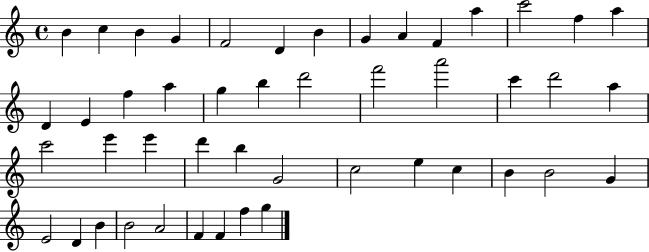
X:1
T:
M:C
L:1/8
K:C
B2 c2 B2 G2 | F4 D2 B2 | G2 A2 F2 a2 | c'4 f2 a2 |
D2 E2 f2 a2 | g2 b2 d'4 | f'4 a'4 | c'2 d'4 a2 |
c'4 e'2 e'2 | d'2 b2 G4 | c4 e2 c2 | B2 B4 G2 |
E4 D2 B2 | B4 A4 | F2 F2 f2 g2 |]